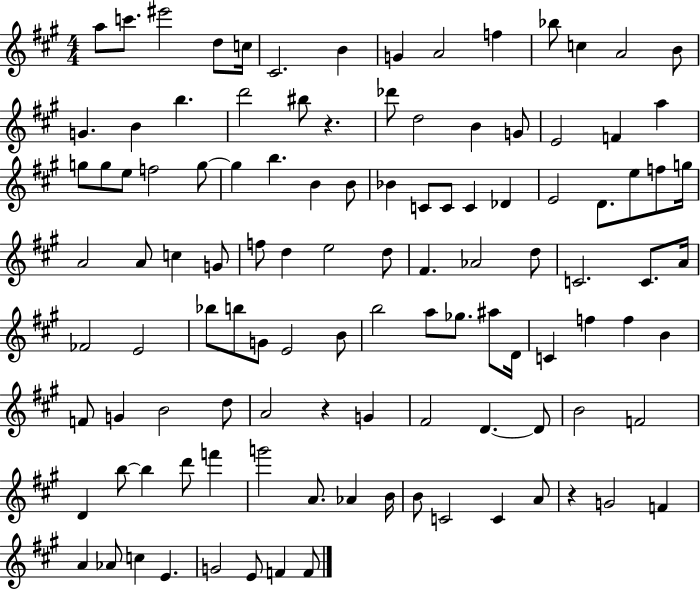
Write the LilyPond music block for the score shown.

{
  \clef treble
  \numericTimeSignature
  \time 4/4
  \key a \major
  a''8 c'''8. eis'''2 d''8 c''16 | cis'2. b'4 | g'4 a'2 f''4 | bes''8 c''4 a'2 b'8 | \break g'4. b'4 b''4. | d'''2 bis''8 r4. | des'''8 d''2 b'4 g'8 | e'2 f'4 a''4 | \break g''8 g''8 e''8 f''2 g''8~ | g''4 b''4. b'4 b'8 | bes'4 c'8 c'8 c'4 des'4 | e'2 d'8. e''8 f''8 g''16 | \break a'2 a'8 c''4 g'8 | f''8 d''4 e''2 d''8 | fis'4. aes'2 d''8 | c'2. c'8. a'16 | \break fes'2 e'2 | bes''8 b''8 g'8 e'2 b'8 | b''2 a''8 ges''8. ais''8 d'16 | c'4 f''4 f''4 b'4 | \break f'8 g'4 b'2 d''8 | a'2 r4 g'4 | fis'2 d'4.~ d'8 | b'2 f'2 | \break d'4 b''8~ b''4 d'''8 f'''4 | g'''2 a'8. aes'4 b'16 | b'8 c'2 c'4 a'8 | r4 g'2 f'4 | \break a'4 aes'8 c''4 e'4. | g'2 e'8 f'4 f'8 | \bar "|."
}